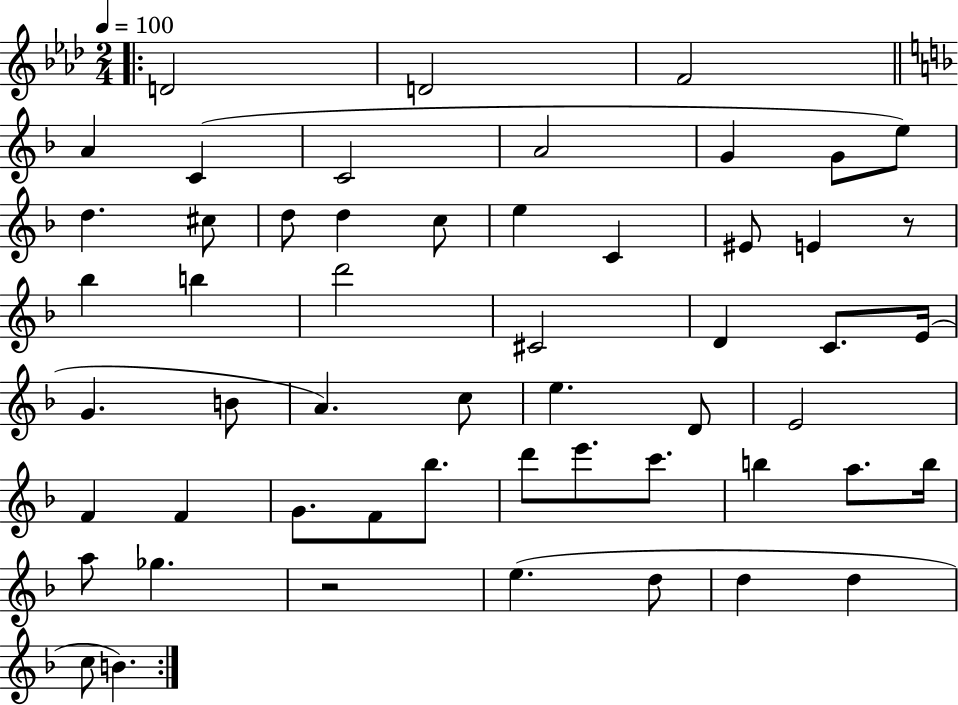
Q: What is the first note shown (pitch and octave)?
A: D4